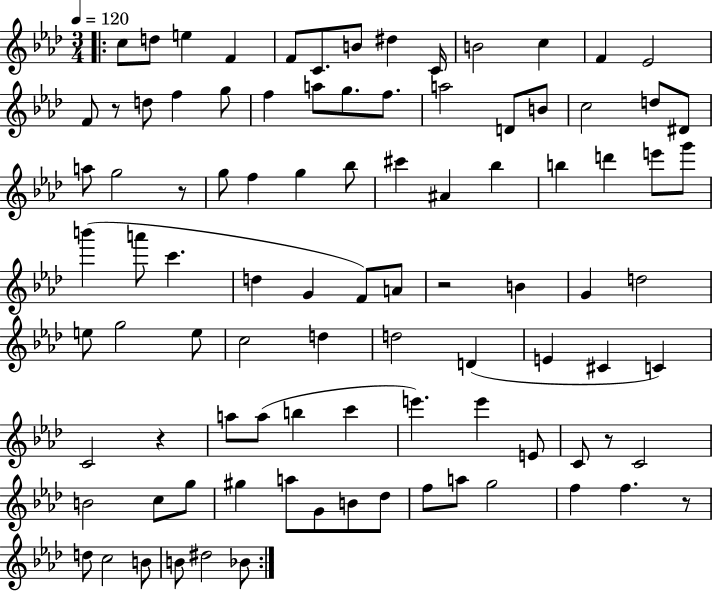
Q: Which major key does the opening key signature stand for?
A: Ab major